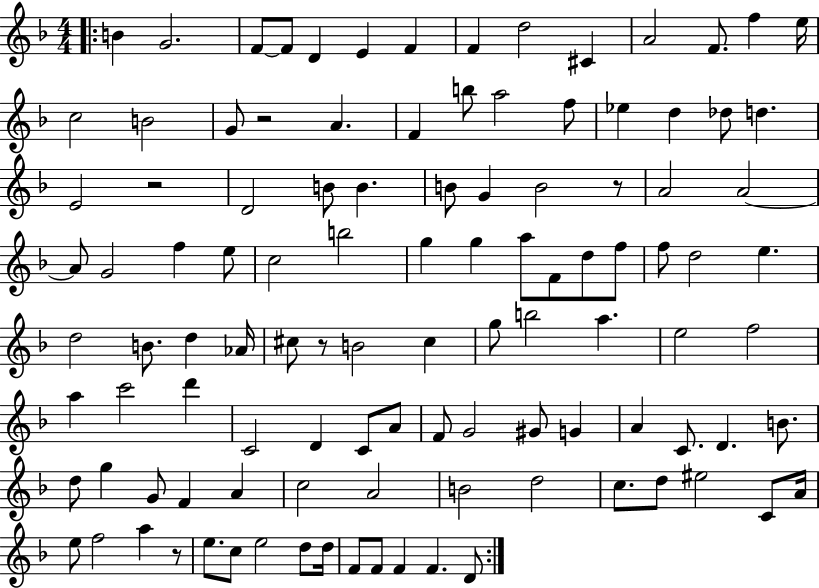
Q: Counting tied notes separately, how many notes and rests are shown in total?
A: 109